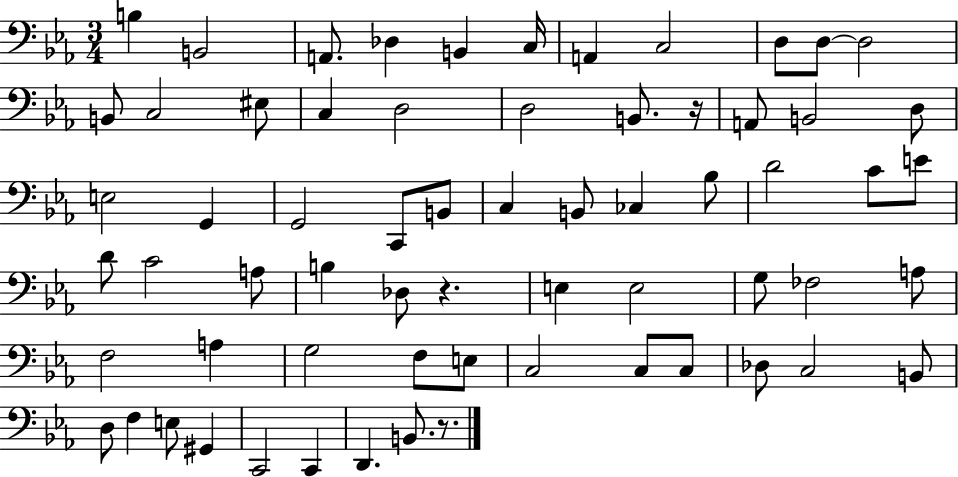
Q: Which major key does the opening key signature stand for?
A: Eb major